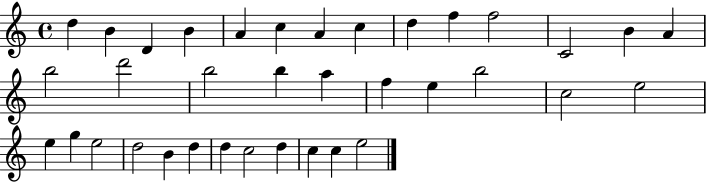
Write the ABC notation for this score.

X:1
T:
M:C
L:1/8
K:C
d2 B2 D2 B2 | A2 c2 A2 c2 | d2 f2 f4 | C4 B2 A2 |
b4 d'4 | b4 b2 a2 | f2 e2 b4 | c4 e4 |
e2 g2 e4 | d4 B2 d2 | d2 c4 d2 | c2 c2 e4 |]